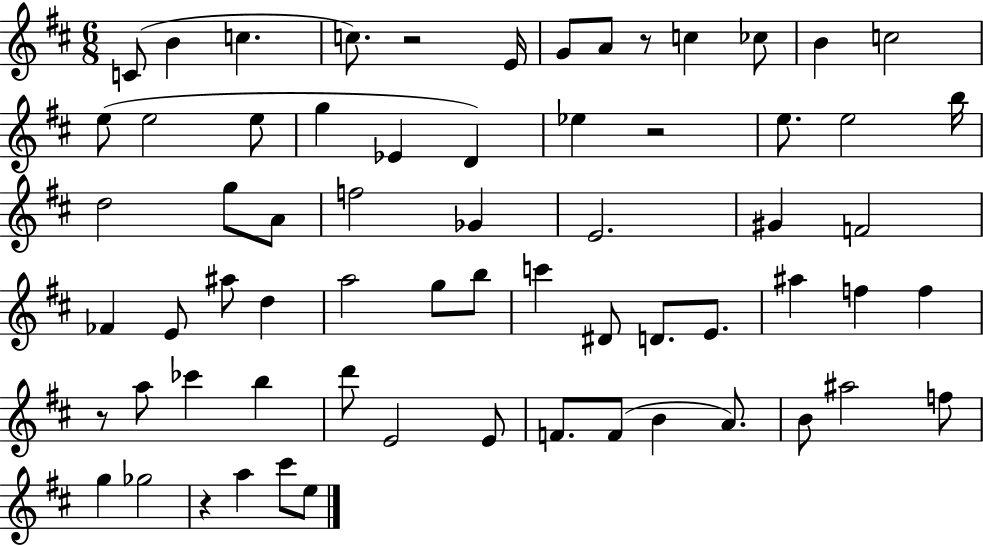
C4/e B4/q C5/q. C5/e. R/h E4/s G4/e A4/e R/e C5/q Cb5/e B4/q C5/h E5/e E5/h E5/e G5/q Eb4/q D4/q Eb5/q R/h E5/e. E5/h B5/s D5/h G5/e A4/e F5/h Gb4/q E4/h. G#4/q F4/h Fb4/q E4/e A#5/e D5/q A5/h G5/e B5/e C6/q D#4/e D4/e. E4/e. A#5/q F5/q F5/q R/e A5/e Cb6/q B5/q D6/e E4/h E4/e F4/e. F4/e B4/q A4/e. B4/e A#5/h F5/e G5/q Gb5/h R/q A5/q C#6/e E5/e